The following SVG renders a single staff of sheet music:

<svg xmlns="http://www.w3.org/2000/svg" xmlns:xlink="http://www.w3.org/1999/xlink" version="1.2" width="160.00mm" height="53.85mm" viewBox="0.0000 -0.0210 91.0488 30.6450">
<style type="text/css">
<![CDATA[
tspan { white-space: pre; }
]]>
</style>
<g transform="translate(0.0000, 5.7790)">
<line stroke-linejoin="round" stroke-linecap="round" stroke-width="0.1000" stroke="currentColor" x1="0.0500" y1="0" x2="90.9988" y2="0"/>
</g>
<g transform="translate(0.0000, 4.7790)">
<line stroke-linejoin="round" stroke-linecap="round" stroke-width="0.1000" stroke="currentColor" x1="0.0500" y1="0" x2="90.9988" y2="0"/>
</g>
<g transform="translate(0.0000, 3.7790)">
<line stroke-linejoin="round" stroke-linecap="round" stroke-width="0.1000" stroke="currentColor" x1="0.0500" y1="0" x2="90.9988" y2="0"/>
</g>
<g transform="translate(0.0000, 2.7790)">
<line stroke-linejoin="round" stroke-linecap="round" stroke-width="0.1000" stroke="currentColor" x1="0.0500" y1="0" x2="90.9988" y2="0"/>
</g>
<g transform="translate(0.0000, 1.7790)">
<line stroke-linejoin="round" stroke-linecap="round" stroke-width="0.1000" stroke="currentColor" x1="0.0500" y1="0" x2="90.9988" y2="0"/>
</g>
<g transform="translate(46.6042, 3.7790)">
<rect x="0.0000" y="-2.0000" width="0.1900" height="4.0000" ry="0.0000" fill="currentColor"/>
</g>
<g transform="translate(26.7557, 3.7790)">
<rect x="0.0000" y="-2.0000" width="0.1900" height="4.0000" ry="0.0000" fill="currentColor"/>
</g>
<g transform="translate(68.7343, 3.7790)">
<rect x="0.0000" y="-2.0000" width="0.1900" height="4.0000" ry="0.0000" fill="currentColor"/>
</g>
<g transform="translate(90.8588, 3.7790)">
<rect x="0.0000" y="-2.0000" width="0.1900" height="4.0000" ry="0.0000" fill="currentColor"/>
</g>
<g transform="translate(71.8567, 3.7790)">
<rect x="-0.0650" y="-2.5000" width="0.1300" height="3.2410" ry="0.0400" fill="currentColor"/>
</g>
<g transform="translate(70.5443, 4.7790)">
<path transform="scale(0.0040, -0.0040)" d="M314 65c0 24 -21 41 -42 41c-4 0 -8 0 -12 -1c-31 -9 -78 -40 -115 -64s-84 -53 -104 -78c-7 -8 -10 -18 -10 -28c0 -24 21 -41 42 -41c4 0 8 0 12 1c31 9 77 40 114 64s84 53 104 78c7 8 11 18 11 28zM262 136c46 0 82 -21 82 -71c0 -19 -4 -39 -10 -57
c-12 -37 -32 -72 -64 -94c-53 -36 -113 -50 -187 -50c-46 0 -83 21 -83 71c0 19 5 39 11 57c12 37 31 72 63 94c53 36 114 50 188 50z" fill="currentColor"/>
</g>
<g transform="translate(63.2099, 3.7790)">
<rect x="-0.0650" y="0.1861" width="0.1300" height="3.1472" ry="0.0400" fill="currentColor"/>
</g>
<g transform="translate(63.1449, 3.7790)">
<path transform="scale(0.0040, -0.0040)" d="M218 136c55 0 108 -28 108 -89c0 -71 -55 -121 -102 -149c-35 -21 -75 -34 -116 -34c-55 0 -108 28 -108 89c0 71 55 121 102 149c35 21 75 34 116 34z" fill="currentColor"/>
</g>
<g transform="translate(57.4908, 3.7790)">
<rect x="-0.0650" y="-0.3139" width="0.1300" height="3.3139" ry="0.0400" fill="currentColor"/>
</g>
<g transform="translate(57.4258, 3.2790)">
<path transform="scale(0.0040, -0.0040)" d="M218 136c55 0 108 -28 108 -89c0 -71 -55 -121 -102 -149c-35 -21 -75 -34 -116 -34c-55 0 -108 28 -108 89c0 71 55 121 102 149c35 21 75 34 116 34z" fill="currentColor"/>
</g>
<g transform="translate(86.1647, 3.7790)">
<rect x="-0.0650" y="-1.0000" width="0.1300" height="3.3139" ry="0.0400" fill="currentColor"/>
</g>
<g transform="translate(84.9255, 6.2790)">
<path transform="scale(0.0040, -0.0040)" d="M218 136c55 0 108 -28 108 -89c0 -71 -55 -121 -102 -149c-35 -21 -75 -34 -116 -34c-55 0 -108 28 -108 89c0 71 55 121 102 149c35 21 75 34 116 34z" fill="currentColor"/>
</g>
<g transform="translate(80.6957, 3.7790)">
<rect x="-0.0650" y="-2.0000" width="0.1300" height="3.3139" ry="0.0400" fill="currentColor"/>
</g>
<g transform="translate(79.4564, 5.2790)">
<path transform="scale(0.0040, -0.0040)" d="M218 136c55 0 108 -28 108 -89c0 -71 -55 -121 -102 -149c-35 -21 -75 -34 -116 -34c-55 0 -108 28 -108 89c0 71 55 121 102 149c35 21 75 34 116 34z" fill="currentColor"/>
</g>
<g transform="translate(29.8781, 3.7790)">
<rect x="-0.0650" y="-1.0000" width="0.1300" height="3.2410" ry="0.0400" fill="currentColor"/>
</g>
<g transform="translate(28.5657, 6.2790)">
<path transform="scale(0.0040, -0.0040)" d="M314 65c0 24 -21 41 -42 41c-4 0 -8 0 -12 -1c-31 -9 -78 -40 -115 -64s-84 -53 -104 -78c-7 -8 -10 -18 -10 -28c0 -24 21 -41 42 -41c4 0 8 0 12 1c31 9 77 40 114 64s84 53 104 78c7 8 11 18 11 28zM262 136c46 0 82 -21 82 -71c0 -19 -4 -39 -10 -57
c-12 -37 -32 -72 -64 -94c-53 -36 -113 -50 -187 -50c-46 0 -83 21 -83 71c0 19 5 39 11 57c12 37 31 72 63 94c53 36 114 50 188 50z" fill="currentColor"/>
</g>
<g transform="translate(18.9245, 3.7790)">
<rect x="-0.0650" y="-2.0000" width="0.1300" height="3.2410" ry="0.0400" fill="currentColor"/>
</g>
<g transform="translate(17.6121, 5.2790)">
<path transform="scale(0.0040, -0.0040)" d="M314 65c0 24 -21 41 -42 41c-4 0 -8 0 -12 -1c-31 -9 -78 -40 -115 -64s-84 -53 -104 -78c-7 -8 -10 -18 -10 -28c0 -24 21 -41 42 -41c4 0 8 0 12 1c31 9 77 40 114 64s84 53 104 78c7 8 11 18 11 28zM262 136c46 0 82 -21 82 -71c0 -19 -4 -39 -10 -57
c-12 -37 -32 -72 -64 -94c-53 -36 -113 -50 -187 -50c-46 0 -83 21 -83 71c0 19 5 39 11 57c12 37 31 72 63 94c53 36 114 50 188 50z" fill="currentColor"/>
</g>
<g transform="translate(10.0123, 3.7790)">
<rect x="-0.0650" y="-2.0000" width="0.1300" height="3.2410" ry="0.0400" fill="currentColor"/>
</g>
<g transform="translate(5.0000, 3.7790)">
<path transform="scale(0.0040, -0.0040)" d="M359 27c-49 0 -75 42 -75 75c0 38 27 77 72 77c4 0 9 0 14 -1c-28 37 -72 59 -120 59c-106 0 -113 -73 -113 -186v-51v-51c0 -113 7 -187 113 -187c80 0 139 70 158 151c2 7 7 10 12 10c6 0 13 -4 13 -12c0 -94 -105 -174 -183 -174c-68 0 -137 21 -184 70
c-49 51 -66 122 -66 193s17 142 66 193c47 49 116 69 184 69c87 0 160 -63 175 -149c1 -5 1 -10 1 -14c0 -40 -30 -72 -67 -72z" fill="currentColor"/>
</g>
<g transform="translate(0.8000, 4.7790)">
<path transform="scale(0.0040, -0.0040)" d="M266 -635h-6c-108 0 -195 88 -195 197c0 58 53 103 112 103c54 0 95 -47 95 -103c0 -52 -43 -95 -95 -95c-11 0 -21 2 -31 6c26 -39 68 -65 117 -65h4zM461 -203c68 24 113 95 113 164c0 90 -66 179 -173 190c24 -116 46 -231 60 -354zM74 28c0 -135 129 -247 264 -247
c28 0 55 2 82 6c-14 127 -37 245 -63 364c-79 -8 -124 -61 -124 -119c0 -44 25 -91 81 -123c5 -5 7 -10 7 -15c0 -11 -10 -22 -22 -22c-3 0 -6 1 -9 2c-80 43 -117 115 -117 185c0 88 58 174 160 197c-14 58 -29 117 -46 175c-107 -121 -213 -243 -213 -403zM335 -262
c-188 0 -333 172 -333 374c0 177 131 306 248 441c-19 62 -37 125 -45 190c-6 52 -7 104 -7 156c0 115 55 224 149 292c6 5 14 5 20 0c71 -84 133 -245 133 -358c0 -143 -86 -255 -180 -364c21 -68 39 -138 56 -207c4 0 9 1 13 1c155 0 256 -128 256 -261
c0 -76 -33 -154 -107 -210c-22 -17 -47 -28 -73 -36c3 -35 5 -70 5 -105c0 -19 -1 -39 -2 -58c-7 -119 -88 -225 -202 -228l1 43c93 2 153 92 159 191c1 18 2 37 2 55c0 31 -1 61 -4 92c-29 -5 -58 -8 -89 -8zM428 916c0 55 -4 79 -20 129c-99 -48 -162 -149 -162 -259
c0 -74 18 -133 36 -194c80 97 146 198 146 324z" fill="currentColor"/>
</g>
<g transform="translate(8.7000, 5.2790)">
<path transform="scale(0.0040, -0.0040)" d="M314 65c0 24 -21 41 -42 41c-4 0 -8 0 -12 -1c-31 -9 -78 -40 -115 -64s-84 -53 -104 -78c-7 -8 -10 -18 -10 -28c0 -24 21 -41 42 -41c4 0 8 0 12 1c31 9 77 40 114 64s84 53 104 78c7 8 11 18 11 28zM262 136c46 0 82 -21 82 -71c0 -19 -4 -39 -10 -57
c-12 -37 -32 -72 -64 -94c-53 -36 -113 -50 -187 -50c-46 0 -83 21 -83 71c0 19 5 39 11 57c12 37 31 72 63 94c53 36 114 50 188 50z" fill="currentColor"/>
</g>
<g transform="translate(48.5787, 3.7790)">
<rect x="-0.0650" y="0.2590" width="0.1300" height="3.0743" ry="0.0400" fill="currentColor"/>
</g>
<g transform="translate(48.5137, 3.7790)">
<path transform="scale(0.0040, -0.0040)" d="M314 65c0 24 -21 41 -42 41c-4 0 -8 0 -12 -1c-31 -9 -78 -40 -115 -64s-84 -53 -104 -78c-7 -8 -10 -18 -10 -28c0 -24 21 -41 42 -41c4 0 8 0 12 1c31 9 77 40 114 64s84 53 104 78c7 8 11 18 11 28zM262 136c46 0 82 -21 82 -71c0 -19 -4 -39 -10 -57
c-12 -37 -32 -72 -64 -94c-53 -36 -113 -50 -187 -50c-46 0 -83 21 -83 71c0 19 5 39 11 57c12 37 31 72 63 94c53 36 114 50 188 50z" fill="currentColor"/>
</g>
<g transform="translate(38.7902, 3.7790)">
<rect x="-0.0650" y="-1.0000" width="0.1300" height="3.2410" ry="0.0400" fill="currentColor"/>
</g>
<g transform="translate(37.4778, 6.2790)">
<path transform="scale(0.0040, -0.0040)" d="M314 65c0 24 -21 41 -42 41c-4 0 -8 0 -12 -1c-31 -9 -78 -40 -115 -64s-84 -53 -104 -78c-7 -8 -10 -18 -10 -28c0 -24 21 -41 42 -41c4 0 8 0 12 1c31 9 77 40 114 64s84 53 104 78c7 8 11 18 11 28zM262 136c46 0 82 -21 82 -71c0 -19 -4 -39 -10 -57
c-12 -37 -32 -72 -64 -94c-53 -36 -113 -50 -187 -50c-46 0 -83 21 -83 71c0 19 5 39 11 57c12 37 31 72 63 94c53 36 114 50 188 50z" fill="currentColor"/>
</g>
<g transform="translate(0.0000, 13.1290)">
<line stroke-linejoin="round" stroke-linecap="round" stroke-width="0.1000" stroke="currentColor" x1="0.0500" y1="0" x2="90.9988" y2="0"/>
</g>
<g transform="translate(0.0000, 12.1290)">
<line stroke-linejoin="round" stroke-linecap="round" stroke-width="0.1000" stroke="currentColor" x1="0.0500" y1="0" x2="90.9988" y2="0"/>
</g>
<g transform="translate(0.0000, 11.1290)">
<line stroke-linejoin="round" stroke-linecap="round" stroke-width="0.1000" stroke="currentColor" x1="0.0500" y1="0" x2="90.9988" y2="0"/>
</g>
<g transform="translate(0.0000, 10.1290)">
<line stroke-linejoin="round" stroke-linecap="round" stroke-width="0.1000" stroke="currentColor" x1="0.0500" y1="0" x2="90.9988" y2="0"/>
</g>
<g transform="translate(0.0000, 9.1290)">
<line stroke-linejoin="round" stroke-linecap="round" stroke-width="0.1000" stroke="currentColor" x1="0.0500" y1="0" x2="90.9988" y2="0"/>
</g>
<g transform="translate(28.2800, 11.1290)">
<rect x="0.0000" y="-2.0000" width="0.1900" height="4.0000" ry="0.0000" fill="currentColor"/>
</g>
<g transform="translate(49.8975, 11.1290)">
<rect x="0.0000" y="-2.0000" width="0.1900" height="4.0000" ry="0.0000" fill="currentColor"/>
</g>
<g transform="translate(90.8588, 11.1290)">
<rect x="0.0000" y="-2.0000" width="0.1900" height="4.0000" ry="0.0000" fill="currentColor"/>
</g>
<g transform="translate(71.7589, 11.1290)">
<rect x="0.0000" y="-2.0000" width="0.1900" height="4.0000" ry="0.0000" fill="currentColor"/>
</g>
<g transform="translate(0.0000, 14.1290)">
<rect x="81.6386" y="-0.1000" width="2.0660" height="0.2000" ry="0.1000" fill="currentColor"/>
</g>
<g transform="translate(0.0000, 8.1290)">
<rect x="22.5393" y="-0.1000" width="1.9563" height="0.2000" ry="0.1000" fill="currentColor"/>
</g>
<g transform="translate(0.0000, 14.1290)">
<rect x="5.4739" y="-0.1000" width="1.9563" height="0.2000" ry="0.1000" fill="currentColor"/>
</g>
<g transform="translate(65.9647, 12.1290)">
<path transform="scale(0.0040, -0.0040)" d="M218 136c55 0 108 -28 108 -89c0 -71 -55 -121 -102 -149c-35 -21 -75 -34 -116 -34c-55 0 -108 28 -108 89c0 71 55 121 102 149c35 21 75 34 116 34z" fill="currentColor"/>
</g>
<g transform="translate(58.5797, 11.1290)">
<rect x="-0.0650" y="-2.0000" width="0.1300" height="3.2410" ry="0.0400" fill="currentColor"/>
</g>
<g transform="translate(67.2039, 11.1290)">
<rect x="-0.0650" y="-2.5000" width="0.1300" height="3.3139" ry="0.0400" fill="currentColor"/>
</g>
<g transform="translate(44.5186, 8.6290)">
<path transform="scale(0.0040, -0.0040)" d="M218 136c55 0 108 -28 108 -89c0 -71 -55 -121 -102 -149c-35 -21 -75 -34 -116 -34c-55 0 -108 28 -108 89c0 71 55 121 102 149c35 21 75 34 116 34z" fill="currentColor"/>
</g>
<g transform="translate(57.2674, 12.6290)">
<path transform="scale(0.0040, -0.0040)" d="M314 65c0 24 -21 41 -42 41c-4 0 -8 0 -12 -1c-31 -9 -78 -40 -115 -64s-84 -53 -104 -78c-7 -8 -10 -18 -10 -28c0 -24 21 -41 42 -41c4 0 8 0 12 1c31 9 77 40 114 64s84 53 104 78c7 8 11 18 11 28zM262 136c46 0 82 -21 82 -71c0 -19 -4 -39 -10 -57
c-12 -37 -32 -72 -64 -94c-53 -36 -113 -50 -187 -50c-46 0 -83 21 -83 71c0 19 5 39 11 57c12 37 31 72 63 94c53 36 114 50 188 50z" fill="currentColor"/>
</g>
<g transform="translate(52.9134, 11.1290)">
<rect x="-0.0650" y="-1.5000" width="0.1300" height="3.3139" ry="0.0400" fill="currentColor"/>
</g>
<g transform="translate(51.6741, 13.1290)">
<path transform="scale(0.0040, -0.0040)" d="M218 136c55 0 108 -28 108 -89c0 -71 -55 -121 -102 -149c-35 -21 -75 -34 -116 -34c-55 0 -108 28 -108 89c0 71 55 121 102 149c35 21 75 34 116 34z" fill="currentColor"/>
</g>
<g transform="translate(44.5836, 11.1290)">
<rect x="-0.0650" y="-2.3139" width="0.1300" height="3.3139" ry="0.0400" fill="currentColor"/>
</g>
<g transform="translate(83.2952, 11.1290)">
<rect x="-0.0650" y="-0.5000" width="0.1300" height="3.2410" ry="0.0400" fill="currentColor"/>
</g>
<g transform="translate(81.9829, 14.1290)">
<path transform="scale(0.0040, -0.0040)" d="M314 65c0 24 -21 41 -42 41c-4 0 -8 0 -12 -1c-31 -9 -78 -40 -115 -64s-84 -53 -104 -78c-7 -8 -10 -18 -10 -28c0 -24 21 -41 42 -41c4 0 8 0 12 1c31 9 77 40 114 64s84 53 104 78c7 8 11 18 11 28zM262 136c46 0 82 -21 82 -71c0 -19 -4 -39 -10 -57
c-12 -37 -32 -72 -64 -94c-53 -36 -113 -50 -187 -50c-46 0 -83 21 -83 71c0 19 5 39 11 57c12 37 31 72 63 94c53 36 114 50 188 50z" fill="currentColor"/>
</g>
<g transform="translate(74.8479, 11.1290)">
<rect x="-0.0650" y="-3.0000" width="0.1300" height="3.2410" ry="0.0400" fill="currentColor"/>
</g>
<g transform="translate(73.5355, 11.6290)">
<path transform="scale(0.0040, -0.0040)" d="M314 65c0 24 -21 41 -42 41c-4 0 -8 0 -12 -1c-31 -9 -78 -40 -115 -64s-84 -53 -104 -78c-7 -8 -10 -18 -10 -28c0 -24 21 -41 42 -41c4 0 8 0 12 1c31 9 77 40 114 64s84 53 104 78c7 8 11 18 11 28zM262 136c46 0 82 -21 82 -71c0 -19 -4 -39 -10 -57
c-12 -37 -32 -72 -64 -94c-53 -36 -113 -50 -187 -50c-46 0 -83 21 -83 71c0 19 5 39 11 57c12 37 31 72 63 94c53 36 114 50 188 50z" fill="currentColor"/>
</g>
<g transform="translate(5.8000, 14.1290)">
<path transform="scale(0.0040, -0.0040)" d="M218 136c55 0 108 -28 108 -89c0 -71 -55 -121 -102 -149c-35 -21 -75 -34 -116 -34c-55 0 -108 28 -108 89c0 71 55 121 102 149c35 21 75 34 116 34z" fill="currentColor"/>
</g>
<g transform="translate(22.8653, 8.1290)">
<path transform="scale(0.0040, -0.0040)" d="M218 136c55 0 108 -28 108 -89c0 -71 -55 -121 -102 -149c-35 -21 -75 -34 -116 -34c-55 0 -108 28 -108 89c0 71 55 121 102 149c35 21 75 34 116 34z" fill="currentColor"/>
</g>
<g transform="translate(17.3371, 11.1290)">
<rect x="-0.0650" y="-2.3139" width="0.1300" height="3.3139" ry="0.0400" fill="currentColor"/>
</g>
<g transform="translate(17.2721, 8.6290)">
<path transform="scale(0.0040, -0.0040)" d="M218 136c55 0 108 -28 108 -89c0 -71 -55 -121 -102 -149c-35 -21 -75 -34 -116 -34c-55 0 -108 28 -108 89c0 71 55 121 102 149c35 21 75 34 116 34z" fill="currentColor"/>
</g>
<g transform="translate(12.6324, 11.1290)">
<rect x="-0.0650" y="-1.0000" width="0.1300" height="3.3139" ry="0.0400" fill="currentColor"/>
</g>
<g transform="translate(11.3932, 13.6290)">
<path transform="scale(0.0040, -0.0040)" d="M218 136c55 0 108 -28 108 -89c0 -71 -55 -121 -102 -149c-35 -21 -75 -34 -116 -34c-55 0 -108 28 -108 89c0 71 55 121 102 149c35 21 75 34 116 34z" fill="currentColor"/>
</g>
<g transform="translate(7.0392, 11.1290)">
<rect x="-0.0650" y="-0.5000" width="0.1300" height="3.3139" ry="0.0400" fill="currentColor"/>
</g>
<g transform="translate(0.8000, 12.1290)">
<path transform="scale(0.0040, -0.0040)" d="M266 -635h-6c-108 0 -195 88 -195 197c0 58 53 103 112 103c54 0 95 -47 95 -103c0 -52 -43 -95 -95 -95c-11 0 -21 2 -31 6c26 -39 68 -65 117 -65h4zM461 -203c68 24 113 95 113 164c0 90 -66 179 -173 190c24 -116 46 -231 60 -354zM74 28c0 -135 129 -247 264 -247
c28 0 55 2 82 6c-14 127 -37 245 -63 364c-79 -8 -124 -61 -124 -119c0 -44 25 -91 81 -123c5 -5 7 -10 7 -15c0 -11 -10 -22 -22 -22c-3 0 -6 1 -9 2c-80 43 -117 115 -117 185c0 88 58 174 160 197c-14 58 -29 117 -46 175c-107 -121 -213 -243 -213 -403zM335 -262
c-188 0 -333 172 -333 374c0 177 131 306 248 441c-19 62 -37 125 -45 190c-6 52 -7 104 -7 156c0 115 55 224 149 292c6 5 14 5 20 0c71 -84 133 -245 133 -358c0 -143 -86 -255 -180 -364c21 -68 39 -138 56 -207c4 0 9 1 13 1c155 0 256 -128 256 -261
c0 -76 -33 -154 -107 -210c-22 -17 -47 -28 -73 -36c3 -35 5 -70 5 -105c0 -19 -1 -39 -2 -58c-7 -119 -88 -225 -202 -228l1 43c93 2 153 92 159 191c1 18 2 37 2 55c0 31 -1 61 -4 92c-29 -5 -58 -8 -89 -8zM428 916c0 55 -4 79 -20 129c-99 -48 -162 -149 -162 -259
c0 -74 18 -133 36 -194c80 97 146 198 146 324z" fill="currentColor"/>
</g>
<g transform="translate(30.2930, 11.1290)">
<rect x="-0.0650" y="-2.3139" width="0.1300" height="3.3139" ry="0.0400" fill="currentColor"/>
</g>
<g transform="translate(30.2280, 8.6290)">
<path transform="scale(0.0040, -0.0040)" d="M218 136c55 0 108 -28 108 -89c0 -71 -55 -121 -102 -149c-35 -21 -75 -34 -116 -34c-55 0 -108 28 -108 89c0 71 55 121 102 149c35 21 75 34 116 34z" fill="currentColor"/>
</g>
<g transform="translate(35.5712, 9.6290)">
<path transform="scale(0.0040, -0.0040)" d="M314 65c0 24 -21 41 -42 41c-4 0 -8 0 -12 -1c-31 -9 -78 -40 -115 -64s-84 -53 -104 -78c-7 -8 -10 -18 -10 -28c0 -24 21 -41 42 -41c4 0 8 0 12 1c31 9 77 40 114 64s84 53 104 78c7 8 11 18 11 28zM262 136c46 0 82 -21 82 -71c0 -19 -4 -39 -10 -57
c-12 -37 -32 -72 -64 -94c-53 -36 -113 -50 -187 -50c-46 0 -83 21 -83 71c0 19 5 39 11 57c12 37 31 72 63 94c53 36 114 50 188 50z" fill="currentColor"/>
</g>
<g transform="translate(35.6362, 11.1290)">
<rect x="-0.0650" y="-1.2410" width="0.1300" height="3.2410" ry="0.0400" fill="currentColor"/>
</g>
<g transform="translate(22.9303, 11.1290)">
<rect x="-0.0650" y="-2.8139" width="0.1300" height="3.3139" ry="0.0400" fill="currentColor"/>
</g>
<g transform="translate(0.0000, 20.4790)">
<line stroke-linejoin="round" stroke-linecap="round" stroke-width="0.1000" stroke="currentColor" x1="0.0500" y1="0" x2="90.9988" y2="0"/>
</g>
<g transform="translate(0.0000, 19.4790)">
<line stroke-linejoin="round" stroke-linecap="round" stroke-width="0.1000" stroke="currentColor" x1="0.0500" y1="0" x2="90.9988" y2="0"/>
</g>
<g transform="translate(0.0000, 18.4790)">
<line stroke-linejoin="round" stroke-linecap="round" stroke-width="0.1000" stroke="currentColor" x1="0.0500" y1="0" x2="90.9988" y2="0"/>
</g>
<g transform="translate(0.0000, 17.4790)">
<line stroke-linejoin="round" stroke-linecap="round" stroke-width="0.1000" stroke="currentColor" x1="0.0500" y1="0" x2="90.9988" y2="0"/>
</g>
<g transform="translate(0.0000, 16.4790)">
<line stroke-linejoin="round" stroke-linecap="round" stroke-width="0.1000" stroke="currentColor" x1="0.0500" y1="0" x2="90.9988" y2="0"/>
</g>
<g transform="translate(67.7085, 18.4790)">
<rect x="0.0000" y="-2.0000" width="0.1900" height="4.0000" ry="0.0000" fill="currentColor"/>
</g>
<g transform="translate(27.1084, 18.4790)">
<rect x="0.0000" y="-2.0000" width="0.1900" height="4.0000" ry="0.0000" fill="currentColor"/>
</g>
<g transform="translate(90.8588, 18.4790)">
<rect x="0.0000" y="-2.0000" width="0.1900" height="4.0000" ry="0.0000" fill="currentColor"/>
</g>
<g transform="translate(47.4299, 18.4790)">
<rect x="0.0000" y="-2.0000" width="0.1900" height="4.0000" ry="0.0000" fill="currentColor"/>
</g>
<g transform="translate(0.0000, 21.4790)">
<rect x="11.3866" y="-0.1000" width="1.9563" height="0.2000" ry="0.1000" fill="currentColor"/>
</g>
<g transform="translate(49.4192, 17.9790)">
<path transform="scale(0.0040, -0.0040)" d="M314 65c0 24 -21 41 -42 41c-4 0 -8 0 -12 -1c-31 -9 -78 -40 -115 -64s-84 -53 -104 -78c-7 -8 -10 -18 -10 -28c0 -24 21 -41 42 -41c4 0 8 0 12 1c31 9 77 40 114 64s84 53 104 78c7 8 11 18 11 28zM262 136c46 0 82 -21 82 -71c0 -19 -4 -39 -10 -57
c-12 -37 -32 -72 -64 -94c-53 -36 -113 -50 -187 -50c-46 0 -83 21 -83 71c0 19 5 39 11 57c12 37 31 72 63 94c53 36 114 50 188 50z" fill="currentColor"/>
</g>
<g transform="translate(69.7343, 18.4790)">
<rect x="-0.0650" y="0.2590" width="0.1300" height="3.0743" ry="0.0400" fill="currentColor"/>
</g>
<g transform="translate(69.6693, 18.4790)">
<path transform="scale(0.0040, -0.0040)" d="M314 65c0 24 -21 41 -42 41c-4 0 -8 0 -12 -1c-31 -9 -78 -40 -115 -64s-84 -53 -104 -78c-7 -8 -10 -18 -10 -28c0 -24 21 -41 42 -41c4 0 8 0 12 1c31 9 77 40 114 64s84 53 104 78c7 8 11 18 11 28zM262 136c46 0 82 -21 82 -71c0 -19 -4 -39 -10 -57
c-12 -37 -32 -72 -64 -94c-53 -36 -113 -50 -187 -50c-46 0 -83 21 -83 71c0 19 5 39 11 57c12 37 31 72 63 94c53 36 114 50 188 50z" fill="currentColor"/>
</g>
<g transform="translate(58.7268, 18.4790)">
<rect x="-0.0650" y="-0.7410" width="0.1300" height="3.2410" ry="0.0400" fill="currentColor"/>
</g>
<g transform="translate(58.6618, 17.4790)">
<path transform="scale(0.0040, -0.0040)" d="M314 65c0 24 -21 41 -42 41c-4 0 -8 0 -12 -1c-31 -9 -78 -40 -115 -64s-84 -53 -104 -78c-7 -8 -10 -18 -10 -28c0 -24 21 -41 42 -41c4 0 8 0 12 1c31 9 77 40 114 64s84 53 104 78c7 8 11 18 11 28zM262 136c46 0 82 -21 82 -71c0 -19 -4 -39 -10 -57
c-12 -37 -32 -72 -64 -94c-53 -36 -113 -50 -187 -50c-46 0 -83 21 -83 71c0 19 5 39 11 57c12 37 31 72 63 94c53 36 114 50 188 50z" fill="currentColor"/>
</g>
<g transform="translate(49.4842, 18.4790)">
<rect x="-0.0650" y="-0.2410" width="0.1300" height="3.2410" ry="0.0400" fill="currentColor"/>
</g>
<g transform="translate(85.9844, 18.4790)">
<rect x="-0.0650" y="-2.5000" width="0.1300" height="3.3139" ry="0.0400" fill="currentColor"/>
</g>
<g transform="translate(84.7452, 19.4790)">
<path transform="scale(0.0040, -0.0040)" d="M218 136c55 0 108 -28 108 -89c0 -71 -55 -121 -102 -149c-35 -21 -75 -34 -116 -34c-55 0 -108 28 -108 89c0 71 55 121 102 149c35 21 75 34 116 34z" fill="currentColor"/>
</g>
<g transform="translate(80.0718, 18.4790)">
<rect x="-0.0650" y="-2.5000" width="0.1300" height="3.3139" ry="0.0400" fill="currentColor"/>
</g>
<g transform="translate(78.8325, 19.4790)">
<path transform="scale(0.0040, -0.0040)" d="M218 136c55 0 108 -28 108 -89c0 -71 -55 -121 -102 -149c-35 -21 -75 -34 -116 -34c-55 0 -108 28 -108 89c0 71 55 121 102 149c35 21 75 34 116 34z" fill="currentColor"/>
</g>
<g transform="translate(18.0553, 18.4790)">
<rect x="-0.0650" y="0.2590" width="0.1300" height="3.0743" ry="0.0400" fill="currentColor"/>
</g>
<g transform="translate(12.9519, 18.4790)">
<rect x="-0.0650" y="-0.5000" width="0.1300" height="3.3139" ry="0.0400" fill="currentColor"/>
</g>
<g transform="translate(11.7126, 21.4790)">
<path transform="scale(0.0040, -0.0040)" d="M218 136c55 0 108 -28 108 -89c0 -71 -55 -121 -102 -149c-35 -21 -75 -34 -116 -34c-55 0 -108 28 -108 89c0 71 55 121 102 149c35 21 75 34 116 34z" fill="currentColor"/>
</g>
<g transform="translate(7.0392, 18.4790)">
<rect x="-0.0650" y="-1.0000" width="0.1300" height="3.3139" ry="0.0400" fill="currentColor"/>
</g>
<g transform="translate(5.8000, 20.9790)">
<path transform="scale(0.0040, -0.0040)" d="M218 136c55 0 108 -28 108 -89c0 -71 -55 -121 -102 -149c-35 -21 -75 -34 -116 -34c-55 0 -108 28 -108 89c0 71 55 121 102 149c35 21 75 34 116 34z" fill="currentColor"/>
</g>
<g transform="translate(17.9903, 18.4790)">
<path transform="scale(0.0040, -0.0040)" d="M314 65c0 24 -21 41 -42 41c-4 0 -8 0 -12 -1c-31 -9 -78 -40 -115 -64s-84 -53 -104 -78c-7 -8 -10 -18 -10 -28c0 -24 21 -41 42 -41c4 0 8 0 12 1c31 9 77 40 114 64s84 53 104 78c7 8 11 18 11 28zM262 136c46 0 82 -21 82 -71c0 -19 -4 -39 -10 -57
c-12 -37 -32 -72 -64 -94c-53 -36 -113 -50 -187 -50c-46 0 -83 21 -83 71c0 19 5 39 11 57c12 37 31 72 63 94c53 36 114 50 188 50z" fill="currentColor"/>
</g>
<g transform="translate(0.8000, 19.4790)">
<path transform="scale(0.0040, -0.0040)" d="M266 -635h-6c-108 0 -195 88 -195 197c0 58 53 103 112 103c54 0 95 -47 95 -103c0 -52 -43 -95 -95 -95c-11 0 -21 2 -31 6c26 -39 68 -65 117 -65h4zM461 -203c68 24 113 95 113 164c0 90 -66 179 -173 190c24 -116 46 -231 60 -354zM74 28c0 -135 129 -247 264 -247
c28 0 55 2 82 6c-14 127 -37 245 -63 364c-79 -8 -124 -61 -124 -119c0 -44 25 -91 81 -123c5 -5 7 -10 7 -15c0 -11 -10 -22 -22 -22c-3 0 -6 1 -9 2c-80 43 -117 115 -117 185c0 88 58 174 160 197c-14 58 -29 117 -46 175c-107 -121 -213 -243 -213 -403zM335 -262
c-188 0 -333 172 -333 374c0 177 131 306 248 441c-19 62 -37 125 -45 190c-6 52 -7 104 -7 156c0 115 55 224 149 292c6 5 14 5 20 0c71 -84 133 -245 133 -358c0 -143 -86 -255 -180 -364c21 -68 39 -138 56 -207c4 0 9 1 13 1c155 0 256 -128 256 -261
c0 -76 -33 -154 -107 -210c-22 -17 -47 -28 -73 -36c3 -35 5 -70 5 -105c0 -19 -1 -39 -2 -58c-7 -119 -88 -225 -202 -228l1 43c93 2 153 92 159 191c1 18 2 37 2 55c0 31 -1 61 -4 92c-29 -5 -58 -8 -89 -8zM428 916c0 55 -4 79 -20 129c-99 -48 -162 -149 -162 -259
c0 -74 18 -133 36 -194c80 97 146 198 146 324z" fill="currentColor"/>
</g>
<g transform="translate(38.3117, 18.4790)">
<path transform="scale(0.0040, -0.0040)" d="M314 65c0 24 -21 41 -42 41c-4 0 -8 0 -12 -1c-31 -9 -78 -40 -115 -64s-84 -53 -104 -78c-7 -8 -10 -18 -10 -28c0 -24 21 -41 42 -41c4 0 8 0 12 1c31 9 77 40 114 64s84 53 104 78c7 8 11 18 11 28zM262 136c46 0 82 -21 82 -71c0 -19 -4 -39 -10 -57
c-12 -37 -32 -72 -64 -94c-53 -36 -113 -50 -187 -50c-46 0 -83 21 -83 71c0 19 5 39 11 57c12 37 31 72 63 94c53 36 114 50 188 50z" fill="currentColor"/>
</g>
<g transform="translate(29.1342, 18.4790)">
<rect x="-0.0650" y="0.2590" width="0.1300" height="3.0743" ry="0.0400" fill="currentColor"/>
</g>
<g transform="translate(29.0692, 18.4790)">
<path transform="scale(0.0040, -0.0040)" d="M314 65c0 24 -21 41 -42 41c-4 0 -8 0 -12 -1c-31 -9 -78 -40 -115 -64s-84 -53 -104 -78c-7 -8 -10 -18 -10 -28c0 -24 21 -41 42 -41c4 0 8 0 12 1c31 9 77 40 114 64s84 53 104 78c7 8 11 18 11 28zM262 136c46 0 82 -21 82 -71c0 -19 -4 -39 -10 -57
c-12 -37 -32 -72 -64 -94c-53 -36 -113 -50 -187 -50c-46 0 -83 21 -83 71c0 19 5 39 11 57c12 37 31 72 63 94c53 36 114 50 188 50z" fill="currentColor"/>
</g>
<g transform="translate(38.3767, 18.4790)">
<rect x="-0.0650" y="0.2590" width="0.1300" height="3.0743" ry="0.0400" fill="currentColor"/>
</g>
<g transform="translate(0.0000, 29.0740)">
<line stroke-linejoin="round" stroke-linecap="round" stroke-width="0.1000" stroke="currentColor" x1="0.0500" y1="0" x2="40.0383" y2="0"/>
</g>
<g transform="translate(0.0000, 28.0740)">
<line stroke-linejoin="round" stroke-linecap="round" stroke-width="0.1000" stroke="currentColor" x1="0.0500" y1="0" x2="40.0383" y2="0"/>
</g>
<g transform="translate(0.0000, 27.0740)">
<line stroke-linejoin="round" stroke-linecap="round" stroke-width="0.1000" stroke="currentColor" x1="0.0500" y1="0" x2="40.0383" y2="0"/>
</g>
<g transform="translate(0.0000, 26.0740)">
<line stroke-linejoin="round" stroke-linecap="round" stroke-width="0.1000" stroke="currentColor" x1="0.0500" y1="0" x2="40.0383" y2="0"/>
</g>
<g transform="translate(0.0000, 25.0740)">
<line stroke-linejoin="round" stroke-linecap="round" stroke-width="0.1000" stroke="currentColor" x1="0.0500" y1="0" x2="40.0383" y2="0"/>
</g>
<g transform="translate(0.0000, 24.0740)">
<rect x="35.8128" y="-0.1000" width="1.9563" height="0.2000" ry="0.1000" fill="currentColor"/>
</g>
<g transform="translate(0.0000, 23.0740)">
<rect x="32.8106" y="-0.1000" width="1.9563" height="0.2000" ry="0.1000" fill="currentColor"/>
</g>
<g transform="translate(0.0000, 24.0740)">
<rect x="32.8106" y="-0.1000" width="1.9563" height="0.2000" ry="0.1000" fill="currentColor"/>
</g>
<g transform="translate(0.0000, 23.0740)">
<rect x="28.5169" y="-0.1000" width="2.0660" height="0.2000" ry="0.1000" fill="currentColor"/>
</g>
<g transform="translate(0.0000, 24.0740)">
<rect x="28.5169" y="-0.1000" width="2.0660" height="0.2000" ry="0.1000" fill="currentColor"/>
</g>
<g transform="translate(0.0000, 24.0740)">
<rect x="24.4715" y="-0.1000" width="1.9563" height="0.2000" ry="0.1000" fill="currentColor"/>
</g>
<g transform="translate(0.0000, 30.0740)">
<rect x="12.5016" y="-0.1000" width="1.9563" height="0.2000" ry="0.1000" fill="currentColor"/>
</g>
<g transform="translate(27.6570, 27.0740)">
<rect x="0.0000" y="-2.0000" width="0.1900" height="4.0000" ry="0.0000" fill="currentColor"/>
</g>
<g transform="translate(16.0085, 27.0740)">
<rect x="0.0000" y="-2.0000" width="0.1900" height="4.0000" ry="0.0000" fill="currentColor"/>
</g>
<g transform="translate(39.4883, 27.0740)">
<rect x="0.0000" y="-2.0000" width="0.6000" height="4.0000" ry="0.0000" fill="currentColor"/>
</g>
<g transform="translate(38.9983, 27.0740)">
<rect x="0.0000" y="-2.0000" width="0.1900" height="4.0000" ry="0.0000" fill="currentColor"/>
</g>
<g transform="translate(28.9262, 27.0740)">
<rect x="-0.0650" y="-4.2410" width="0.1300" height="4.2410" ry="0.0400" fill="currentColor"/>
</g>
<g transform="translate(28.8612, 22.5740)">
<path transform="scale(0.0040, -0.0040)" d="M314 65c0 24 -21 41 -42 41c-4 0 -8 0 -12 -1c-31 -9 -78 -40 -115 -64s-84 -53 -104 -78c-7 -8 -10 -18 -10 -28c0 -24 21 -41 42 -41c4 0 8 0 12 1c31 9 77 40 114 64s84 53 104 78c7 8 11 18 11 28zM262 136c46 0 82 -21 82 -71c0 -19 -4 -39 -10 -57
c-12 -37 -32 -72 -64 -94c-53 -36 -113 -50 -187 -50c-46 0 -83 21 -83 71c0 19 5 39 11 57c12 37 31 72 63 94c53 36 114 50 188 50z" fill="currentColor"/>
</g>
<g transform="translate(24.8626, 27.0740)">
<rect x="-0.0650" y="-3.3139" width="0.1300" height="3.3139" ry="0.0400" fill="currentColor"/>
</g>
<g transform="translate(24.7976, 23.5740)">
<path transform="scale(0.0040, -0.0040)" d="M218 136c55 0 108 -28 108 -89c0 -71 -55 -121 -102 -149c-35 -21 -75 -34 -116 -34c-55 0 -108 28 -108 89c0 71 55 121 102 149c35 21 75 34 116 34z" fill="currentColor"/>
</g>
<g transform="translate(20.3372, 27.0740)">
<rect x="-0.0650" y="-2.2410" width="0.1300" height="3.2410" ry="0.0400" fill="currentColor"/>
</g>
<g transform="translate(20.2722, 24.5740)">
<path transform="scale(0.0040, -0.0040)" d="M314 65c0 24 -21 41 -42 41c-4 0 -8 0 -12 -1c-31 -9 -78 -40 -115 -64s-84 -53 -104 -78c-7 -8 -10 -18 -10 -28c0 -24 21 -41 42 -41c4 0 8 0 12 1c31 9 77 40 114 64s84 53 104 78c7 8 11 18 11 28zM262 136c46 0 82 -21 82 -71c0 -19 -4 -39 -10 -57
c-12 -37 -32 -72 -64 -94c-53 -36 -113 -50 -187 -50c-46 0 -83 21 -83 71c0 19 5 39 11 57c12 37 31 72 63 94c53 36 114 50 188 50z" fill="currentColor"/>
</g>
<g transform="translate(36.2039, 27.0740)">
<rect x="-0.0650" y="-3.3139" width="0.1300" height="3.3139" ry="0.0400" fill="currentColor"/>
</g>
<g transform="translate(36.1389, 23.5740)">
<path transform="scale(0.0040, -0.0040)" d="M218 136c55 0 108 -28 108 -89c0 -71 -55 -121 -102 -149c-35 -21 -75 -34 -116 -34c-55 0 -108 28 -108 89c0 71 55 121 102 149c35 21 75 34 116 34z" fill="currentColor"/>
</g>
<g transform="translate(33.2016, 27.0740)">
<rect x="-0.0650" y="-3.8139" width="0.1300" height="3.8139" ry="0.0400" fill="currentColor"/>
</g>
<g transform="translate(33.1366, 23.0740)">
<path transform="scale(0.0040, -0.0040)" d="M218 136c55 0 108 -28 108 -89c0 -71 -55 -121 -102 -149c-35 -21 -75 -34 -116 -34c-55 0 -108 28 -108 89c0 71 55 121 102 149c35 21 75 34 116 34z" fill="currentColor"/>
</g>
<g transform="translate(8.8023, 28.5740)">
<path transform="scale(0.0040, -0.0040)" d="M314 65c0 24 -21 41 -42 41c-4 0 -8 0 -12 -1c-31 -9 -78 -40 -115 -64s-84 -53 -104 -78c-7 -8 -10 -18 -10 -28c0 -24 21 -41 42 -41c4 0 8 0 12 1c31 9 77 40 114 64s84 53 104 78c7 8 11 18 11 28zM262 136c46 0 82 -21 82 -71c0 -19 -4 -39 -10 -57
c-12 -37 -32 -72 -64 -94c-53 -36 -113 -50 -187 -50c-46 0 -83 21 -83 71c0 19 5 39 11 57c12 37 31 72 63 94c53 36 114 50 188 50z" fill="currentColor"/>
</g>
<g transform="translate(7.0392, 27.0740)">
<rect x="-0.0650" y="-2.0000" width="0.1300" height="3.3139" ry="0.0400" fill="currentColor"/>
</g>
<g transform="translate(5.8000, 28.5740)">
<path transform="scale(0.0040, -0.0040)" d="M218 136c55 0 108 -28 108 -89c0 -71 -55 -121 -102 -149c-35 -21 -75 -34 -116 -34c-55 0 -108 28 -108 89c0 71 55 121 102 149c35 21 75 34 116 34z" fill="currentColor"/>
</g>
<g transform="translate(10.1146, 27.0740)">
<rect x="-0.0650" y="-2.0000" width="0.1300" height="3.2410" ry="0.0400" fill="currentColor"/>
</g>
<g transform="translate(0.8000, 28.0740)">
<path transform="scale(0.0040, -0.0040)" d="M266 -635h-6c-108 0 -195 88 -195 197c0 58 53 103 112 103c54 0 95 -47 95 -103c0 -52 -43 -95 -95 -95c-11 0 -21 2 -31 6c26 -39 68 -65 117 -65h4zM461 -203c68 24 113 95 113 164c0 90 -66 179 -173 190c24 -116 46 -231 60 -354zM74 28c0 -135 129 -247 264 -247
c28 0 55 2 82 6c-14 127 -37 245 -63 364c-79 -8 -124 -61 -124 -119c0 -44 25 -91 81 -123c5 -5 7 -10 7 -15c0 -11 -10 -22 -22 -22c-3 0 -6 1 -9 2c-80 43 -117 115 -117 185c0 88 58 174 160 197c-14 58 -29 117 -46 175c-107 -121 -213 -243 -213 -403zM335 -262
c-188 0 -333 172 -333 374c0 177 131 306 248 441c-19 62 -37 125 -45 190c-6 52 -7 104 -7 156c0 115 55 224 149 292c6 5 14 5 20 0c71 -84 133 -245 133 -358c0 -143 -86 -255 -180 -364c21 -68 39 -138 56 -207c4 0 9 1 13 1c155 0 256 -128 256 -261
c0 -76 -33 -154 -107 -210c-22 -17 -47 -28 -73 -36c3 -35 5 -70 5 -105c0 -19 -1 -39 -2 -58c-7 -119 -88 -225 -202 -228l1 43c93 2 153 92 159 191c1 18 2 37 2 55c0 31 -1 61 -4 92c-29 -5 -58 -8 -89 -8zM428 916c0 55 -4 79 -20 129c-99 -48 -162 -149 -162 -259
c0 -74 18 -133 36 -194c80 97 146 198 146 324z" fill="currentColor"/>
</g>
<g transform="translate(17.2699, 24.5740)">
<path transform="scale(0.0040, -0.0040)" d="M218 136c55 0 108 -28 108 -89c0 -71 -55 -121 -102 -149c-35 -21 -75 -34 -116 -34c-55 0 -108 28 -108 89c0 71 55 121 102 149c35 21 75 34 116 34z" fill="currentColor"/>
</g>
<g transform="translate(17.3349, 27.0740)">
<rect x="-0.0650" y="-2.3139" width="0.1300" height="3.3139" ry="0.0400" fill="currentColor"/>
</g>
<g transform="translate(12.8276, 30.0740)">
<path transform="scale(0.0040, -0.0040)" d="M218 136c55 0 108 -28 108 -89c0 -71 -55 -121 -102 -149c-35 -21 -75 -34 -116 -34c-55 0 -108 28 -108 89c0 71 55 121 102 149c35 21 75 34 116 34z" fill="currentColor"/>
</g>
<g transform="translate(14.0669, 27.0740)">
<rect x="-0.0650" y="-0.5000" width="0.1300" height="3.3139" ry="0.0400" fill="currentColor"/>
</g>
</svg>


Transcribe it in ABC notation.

X:1
T:
M:C
L:1/8
K:C
F4 F4 | D4 D4 | B4 c2 B2 | G4 F2 D2 |
C2 D2 g2 a2 | g2 e4 g2 | E2 F4 G2 | A4 C4 |
D2 C2 B4 | B4 B4 | c4 d4 | B4 G2 G2 |
F2 F4 C2 | g2 g4 b2 | d'4 c'2 b2 |]